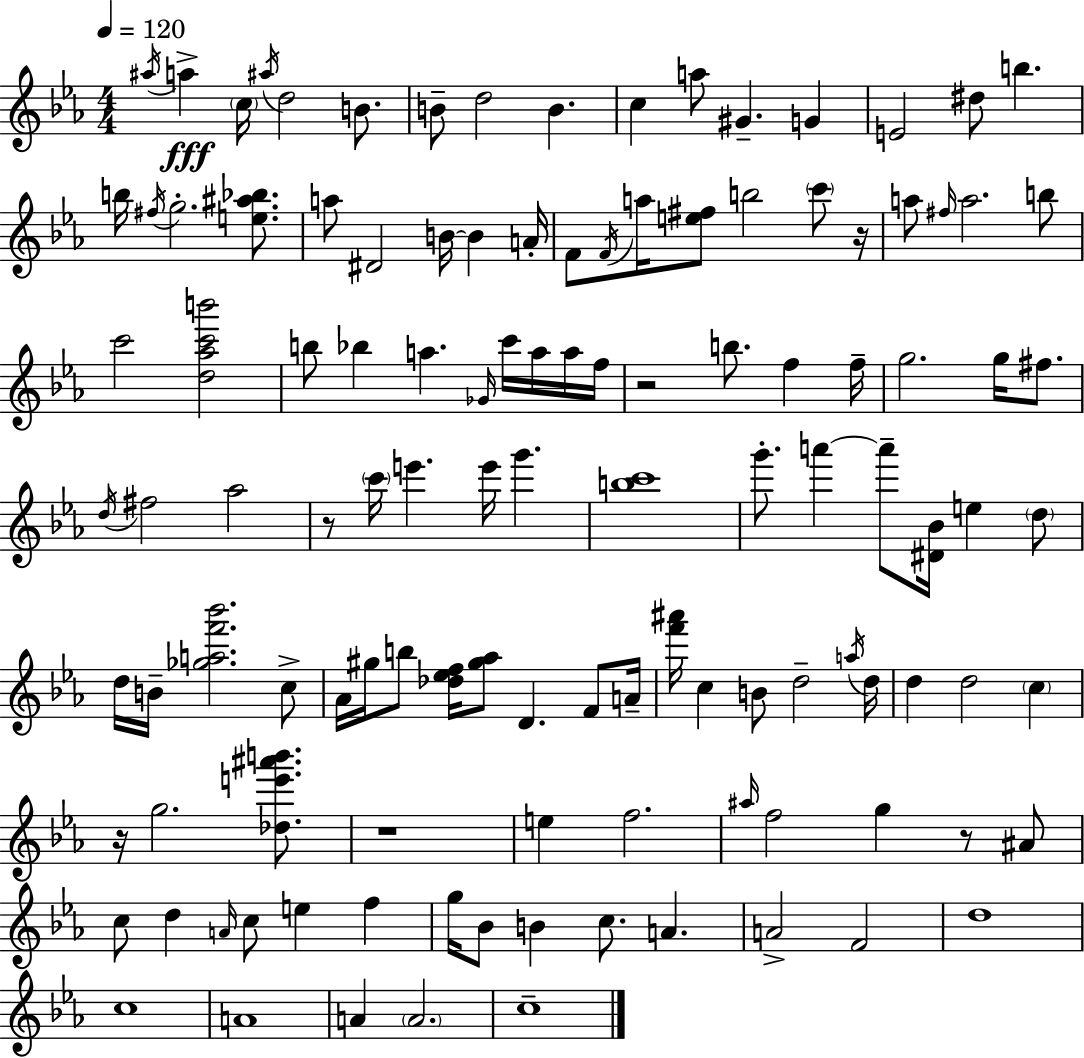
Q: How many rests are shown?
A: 6